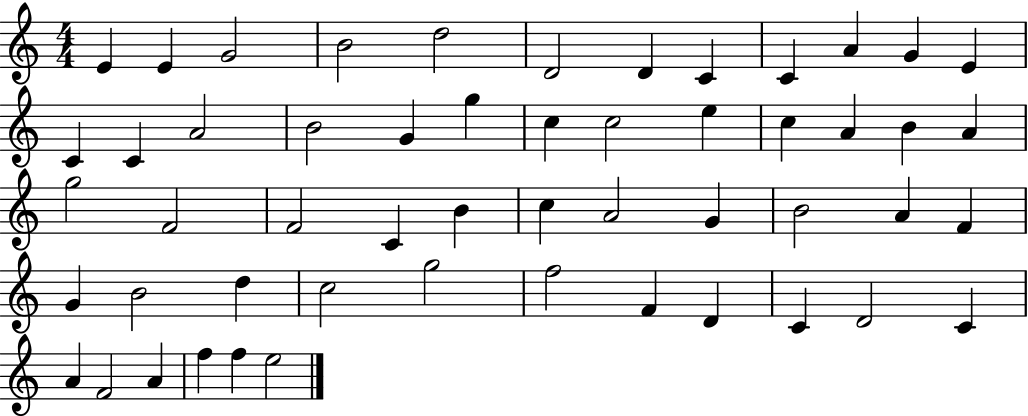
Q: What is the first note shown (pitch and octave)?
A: E4